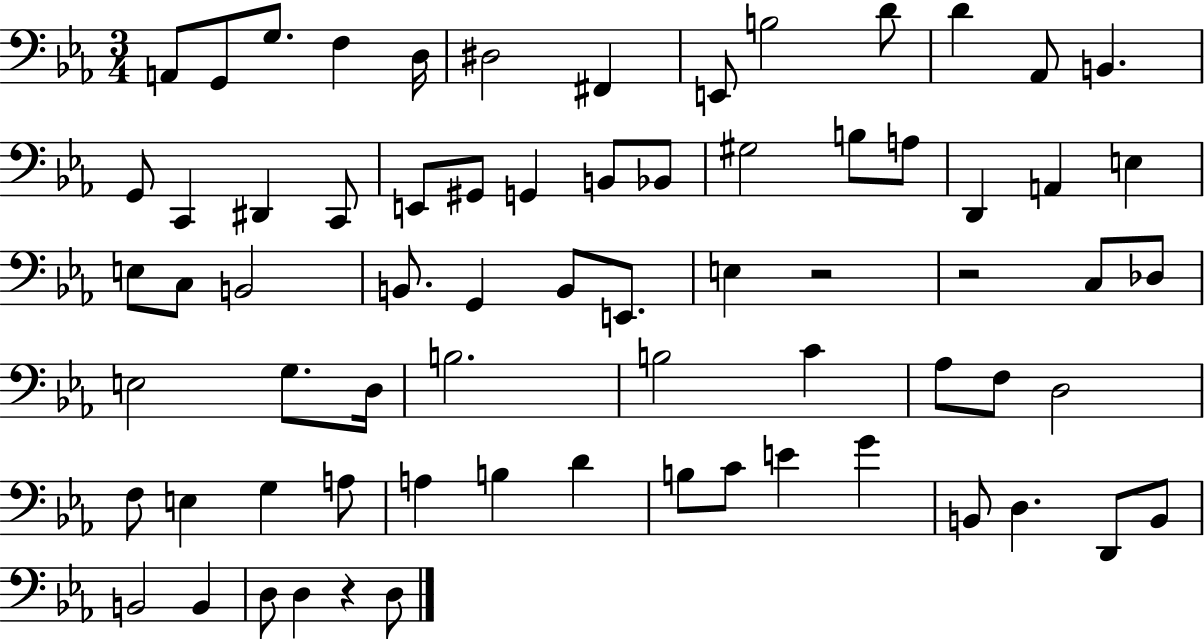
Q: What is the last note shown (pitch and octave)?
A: D3